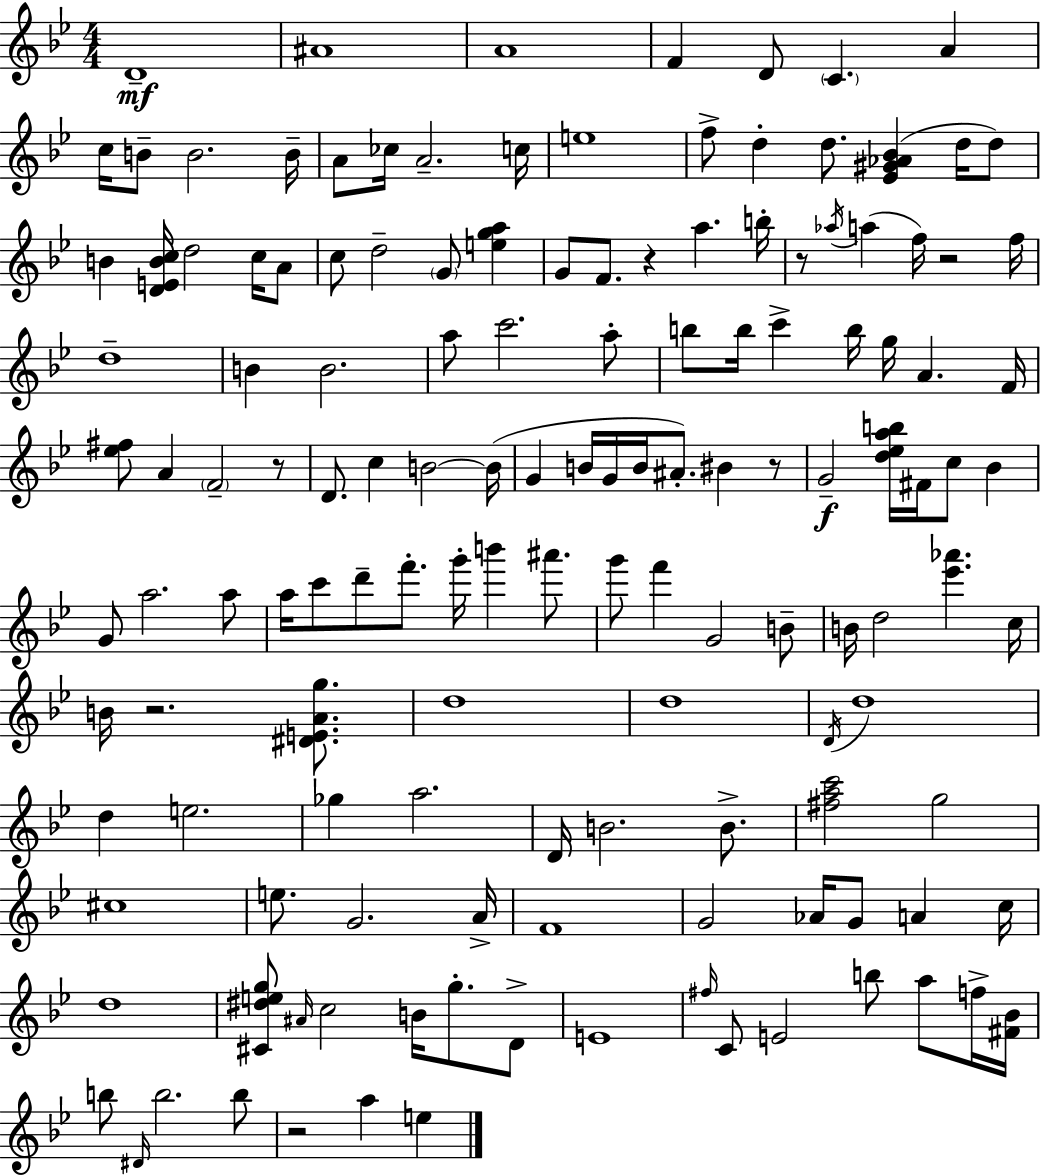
D4/w A#4/w A4/w F4/q D4/e C4/q. A4/q C5/s B4/e B4/h. B4/s A4/e Cb5/s A4/h. C5/s E5/w F5/e D5/q D5/e. [Eb4,G#4,Ab4,Bb4]/q D5/s D5/e B4/q [D4,E4,B4,C5]/s D5/h C5/s A4/e C5/e D5/h G4/e [E5,G5,A5]/q G4/e F4/e. R/q A5/q. B5/s R/e {Ab5/s} A5/q F5/s R/h F5/s D5/w B4/q B4/h. A5/e C6/h. A5/e B5/e B5/s C6/q B5/s G5/s A4/q. F4/s [Eb5,F#5]/e A4/q F4/h R/e D4/e. C5/q B4/h B4/s G4/q B4/s G4/s B4/s A#4/e. B#4/q R/e G4/h [D5,Eb5,A5,B5]/s F#4/s C5/e Bb4/q G4/e A5/h. A5/e A5/s C6/e D6/e F6/e. G6/s B6/q A#6/e. G6/e F6/q G4/h B4/e B4/s D5/h [Eb6,Ab6]/q. C5/s B4/s R/h. [D#4,E4,A4,G5]/e. D5/w D5/w {D4/s} D5/w D5/q E5/h. Gb5/q A5/h. D4/s B4/h. B4/e. [F#5,A5,C6]/h G5/h C#5/w E5/e. G4/h. A4/s F4/w G4/h Ab4/s G4/e A4/q C5/s D5/w [C#4,D#5,E5,G5]/e {A#4/s} C5/h B4/s G5/e. D4/e E4/w {F#5/s} C4/e E4/h B5/e A5/e F5/s [F#4,Bb4]/s B5/e {D#4/s} B5/h. B5/e R/h A5/q E5/q